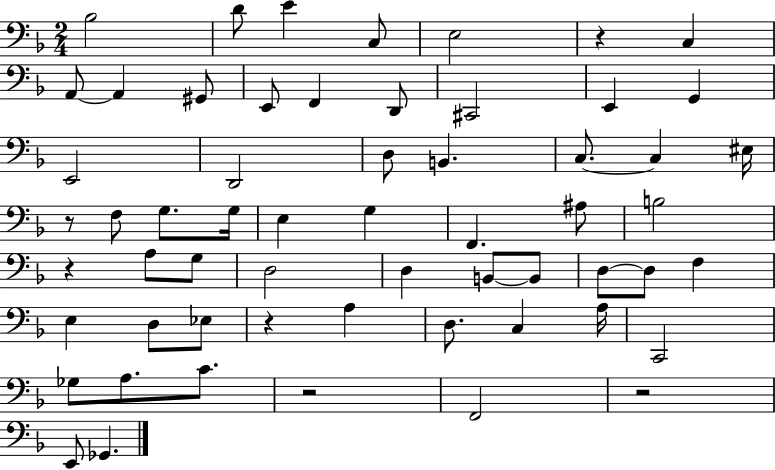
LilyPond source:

{
  \clef bass
  \numericTimeSignature
  \time 2/4
  \key f \major
  bes2 | d'8 e'4 c8 | e2 | r4 c4 | \break a,8~ a,4 gis,8 | e,8 f,4 d,8 | cis,2 | e,4 g,4 | \break e,2 | d,2 | d8 b,4. | c8.~ c4 eis16 | \break r8 f8 g8. g16 | e4 g4 | f,4. ais8 | b2 | \break r4 a8 g8 | d2 | d4 b,8~ b,8 | d8~ d8 f4 | \break e4 d8 ees8 | r4 a4 | d8. c4 a16 | c,2 | \break ges8 a8. c'8. | r2 | f,2 | r2 | \break e,8 ges,4. | \bar "|."
}